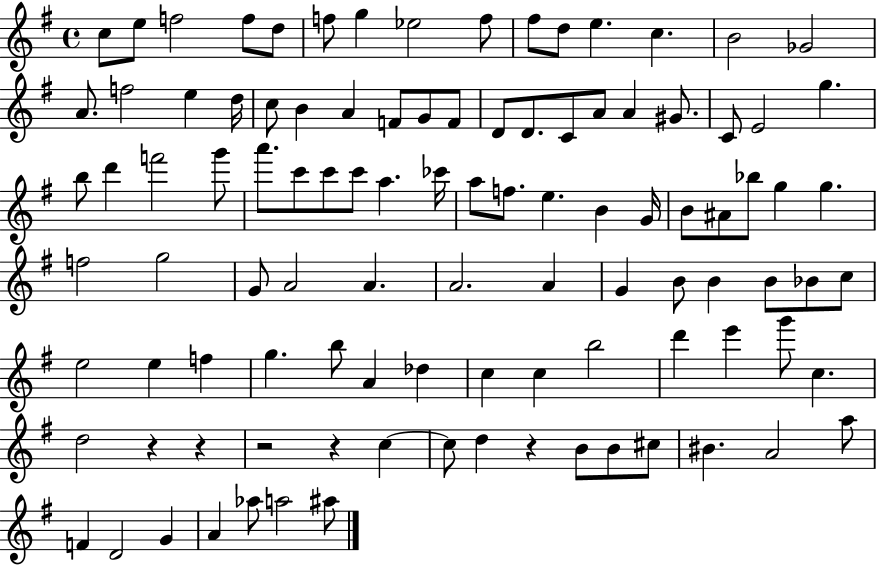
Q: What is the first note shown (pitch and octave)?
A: C5